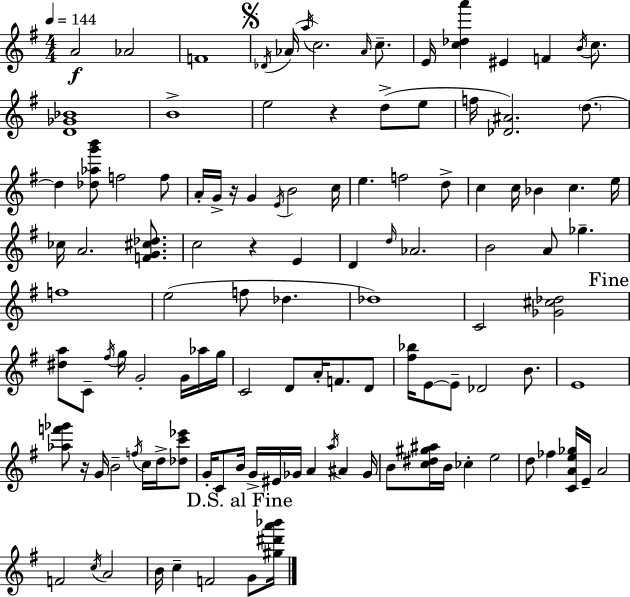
{
  \clef treble
  \numericTimeSignature
  \time 4/4
  \key g \major
  \tempo 4 = 144
  a'2\f aes'2 | f'1 | \mark \markup { \musicglyph "scripts.segno" } \acciaccatura { des'16 }( aes'16 \acciaccatura { a''16 }) c''2. \grace { aes'16 } c''8.-- | e'16 <c'' des'' a'''>4 eis'4 f'4 \acciaccatura { b'16 } c''8. | \break <d' ges' bes'>1 | b'1-> | e''2 r4 d''8->( e''8 | f''16 <des' ais'>2.) \parenthesize d''8.~ | \break d''4 <des'' aes'' g''' b'''>8 f''2 f''8 | a'16-. g'16-> r16 g'4 \acciaccatura { e'16 } b'2 c''16 | e''4. f''2 d''8-> | c''4 c''16 bes'4 c''4. e''16 | \break ces''16 a'2. <f' g' cis'' des''>8. | c''2 r4 e'4 | d'4 \grace { d''16 } aes'2. | b'2 a'8 ges''4.-- | \break f''1 | e''2( f''8 des''4. | des''1) | c'2 <ges' cis'' des''>2 | \break \once \override Score.RehearsalMark.break-visibility = #begin-of-line-invisible \once \override Score.RehearsalMark.self-alignment-X = #RIGHT \mark "Fine" <dis'' a''>8 c'8-- \acciaccatura { fis''16 } g''16 g'2-. g'16 aes''16 g''16 | c'2 d'8 a'16-. f'8. d'8 | <fis'' bes''>16 e'8~ e'8-- des'2 b'8. | e'1 | \break <aes'' f''' ges'''>8 r16 g'16 b'2-- \acciaccatura { f''16 } c''16 d''16-> <des'' c''' ees'''>8 | g'16-. c'8 b'16 g'16-> eis'16 ges'16 a'4 \acciaccatura { a''16 } ais'4 ges'16 | b'8 <c'' dis'' gis'' ais''>16 b'16 ces''4-. e''2 | d''8 fes''4 <c' a' e'' ges''>16 e'16-- a'2 | \break f'2 \acciaccatura { c''16 } a'2 | b'16 c''4-- f'2 g'8 <gis'' dis''' a''' bes'''>16 | \once \override Score.RehearsalMark.break-visibility = #begin-of-line-invisible \once \override Score.RehearsalMark.self-alignment-X = #RIGHT \mark "D.S. al Fine" \bar "|."
}